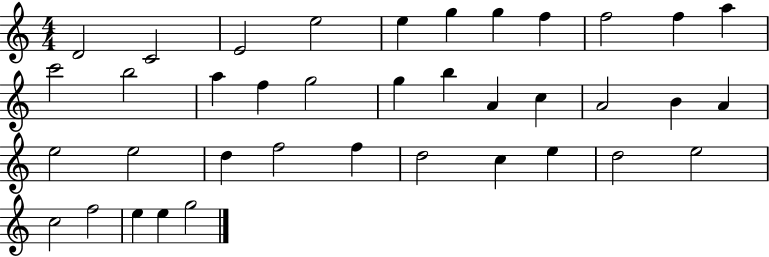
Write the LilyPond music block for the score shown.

{
  \clef treble
  \numericTimeSignature
  \time 4/4
  \key c \major
  d'2 c'2 | e'2 e''2 | e''4 g''4 g''4 f''4 | f''2 f''4 a''4 | \break c'''2 b''2 | a''4 f''4 g''2 | g''4 b''4 a'4 c''4 | a'2 b'4 a'4 | \break e''2 e''2 | d''4 f''2 f''4 | d''2 c''4 e''4 | d''2 e''2 | \break c''2 f''2 | e''4 e''4 g''2 | \bar "|."
}